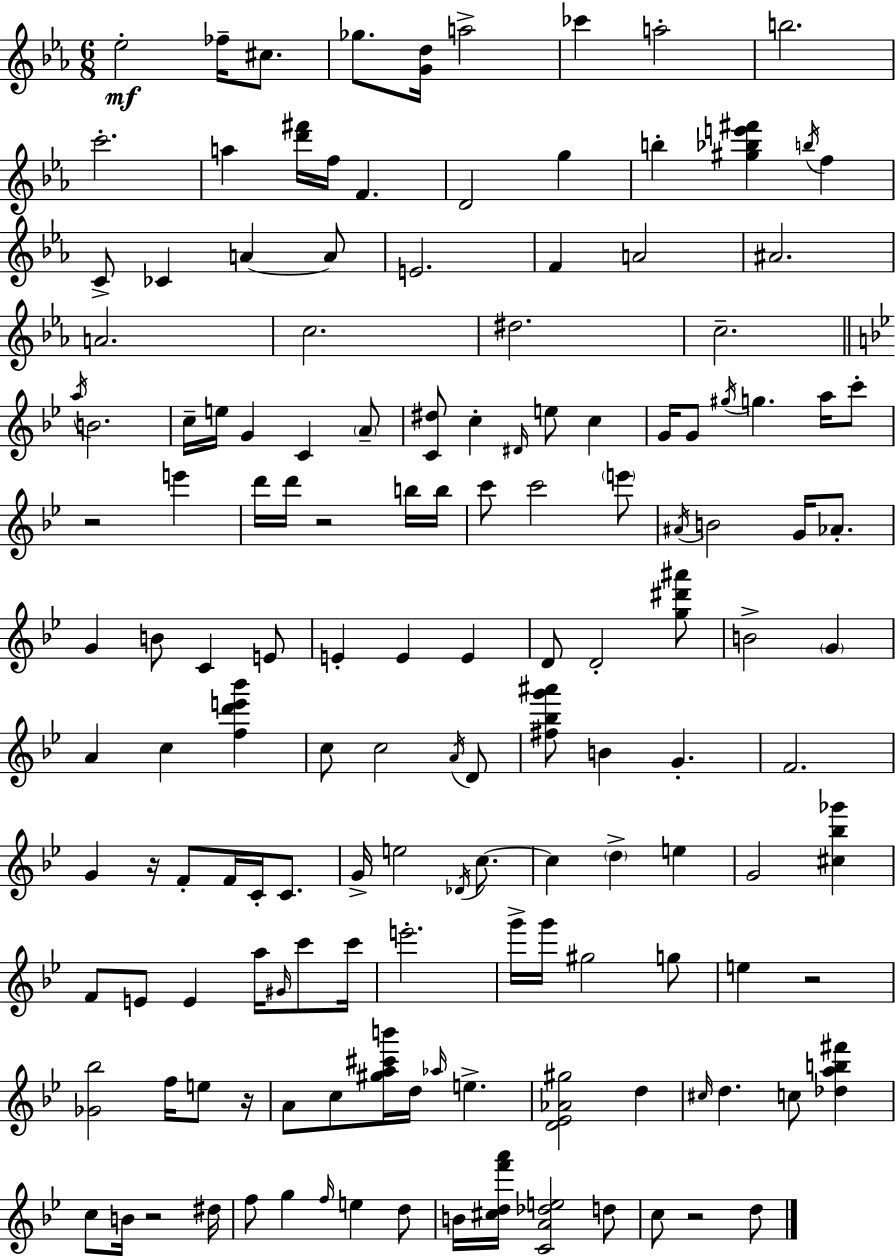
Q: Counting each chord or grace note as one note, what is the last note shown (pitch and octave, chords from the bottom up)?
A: D5